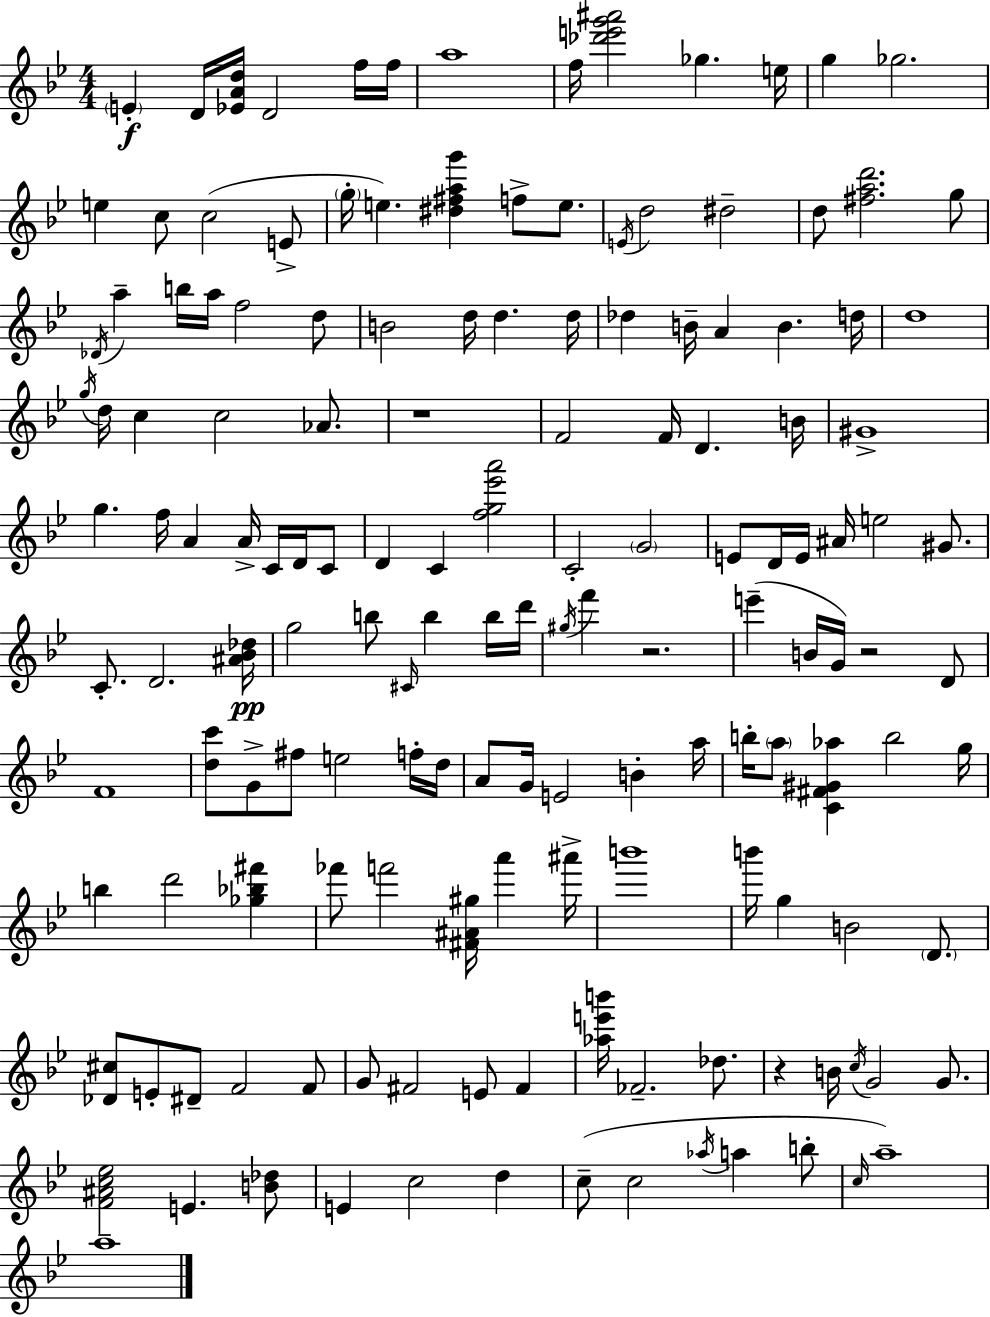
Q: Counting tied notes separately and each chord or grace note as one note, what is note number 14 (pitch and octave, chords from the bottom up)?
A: E5